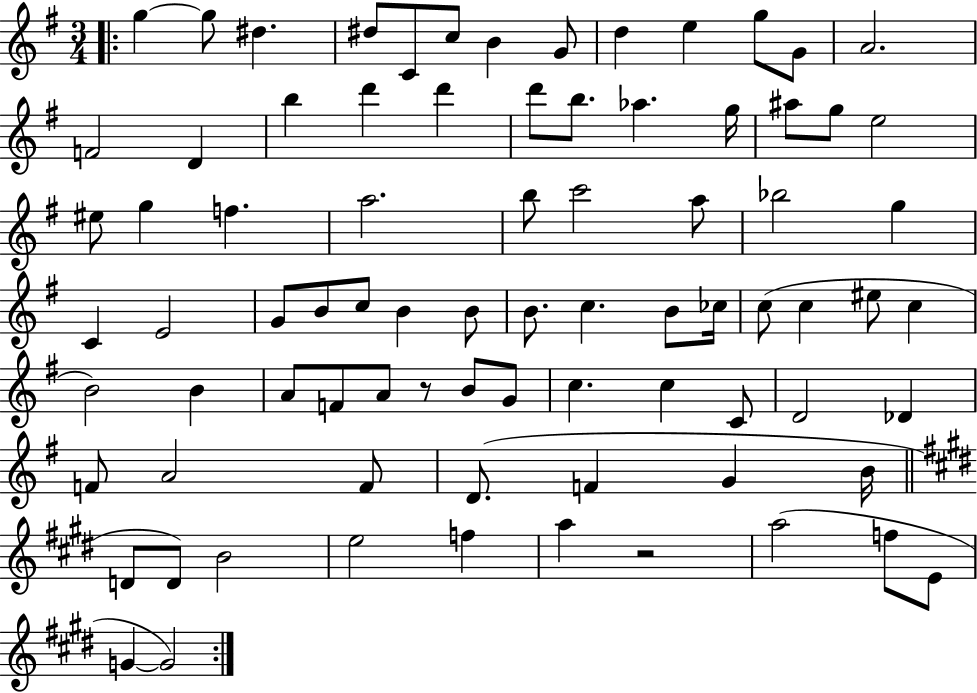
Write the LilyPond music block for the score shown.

{
  \clef treble
  \numericTimeSignature
  \time 3/4
  \key g \major
  \repeat volta 2 { \bar ".|:" g''4~ g''8 dis''4. | dis''8 c'8 c''8 b'4 g'8 | d''4 e''4 g''8 g'8 | a'2. | \break f'2 d'4 | b''4 d'''4 d'''4 | d'''8 b''8. aes''4. g''16 | ais''8 g''8 e''2 | \break eis''8 g''4 f''4. | a''2. | b''8 c'''2 a''8 | bes''2 g''4 | \break c'4 e'2 | g'8 b'8 c''8 b'4 b'8 | b'8. c''4. b'8 ces''16 | c''8( c''4 eis''8 c''4 | \break b'2) b'4 | a'8 f'8 a'8 r8 b'8 g'8 | c''4. c''4 c'8 | d'2 des'4 | \break f'8 a'2 f'8 | d'8.( f'4 g'4 b'16 | \bar "||" \break \key e \major d'8 d'8) b'2 | e''2 f''4 | a''4 r2 | a''2( f''8 e'8 | \break g'4~ g'2) | }
}